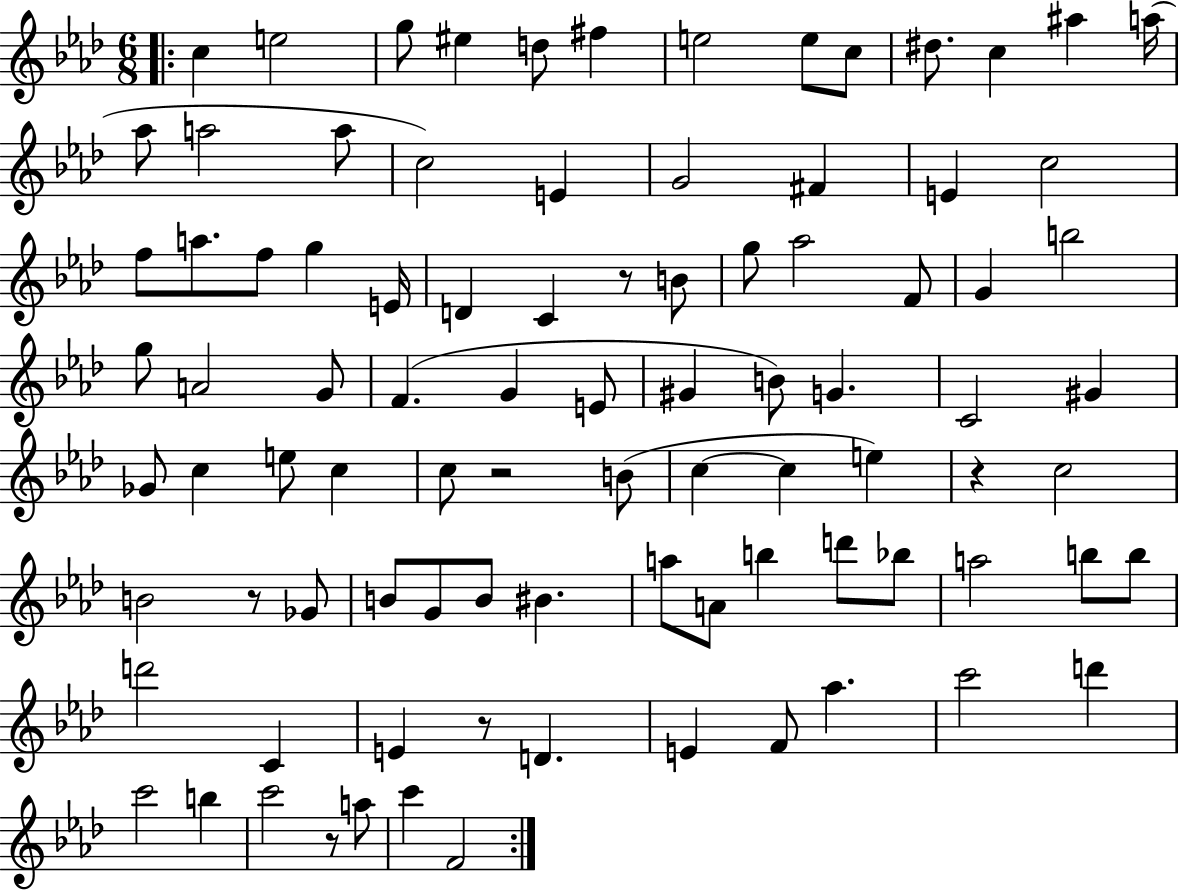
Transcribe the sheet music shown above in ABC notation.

X:1
T:
M:6/8
L:1/8
K:Ab
|: c2 =e4 | g ^e2 =d ^f2 | =e4 =e c | ^d3/2 c2 ^a2 (=a/2 |
a =a4 =a | c4) =E2 | G4 ^F2 | =E2 c4 |
f =a3/2 f g2 =E/2 | =D2 C2 z =B | g a4 F | G2 =b4 |
g =A4 G | (F3 G2 =E | ^G2 =B) =G3 | C4 ^G2 |
_G c2 =e c2 | c z4 (=B | c2- c2 =e2) | z2 c4 |
=B4 z _G | =B G =B ^B3 | =a =A =b2 =d' _b | =a4 =b =b |
=d'4 C2 | =E2 z =D3 | =E2 F a3 | c'4 =d'2 |
c'4 =b2 | c'4 z =a | c'2 F4 :|